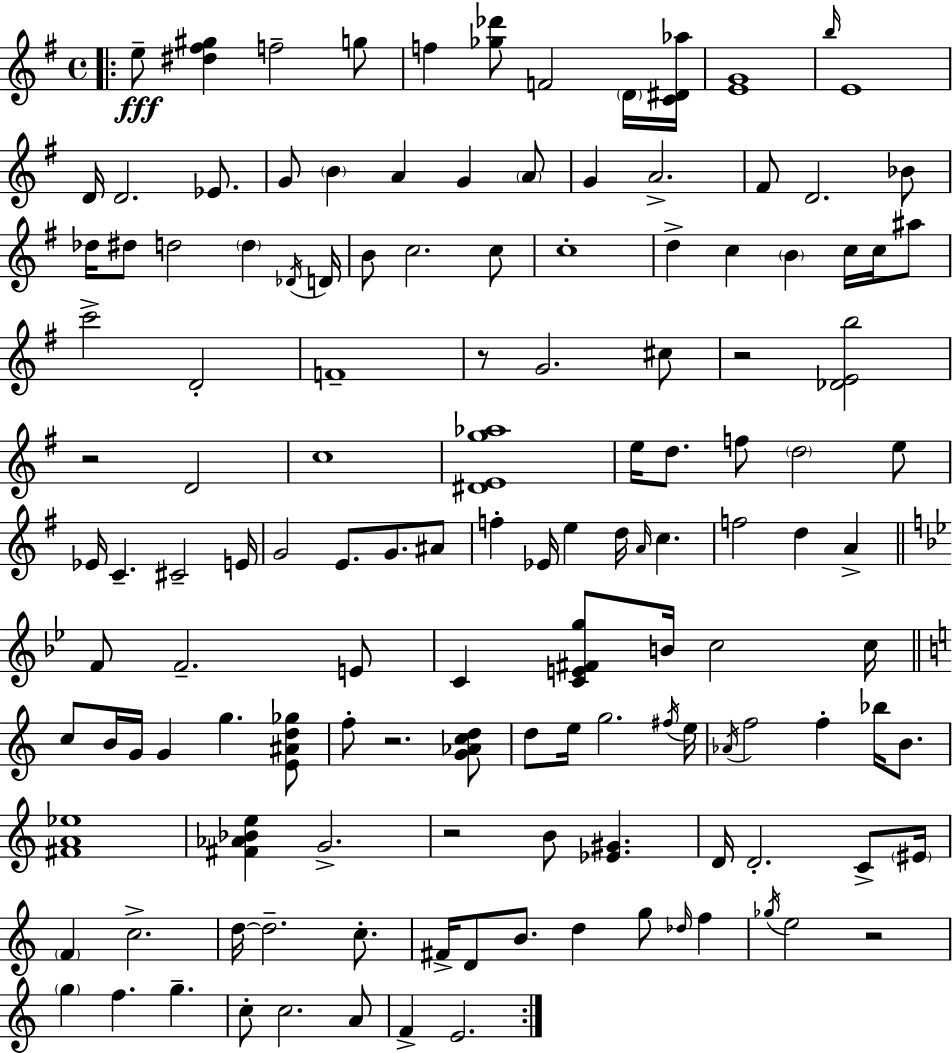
{
  \clef treble
  \time 4/4
  \defaultTimeSignature
  \key g \major
  \repeat volta 2 { \bar ".|:" e''8--\fff <dis'' fis'' gis''>4 f''2-- g''8 | f''4 <ges'' des'''>8 f'2 \parenthesize d'16 <c' dis' aes''>16 | <e' g'>1 | \grace { b''16 } e'1 | \break d'16 d'2. ees'8. | g'8 \parenthesize b'4 a'4 g'4 \parenthesize a'8 | g'4 a'2.-> | fis'8 d'2. bes'8 | \break des''16 dis''8 d''2 \parenthesize d''4 \acciaccatura { des'16 } d'16 | b'8 c''2. c''8 | c''1-. | d''4-> c''4 \parenthesize b'4 c''16 c''16 ais''8 | \break c'''2-> d'2-. | f'1-- | r8 g'2. cis''8 | r2 <des' e' b''>2 | \break r2 d'2 | c''1 | <dis' e' g'' aes''>1 | e''16 d''8. f''8 \parenthesize d''2 e''8 | \break ees'16 c'4.-- cis'2-- e'16 | g'2 e'8. g'8. ais'8 | f''4-. ees'16 e''4 d''16 \grace { a'16 } c''4. | f''2 d''4 a'4-> | \break \bar "||" \break \key bes \major f'8 f'2.-- e'8 | c'4 <c' e' fis' g''>8 b'16 c''2 c''16 | \bar "||" \break \key a \minor c''8 b'16 g'16 g'4 g''4. <e' ais' d'' ges''>8 | f''8-. r2. <g' aes' c'' d''>8 | d''8 e''16 g''2. \acciaccatura { fis''16 } e''16 | \acciaccatura { aes'16 } f''2 f''4-. bes''16 b'8. | \break <fis' a' ees''>1 | <fis' aes' bes' e''>4 g'2.-> | r2 b'8 <ees' gis'>4. | d'16 d'2.-. c'8-> \parenthesize eis'16 | \break \parenthesize f'4 c''2.-> | d''16~ d''2.-- c''8.-. | fis'16-> d'8 b'8. d''4 g''8 \grace { des''16 } f''4 | \acciaccatura { ges''16 } e''2 r2 | \break \parenthesize g''4 f''4. g''4.-- | c''8-. c''2. a'8 | f'4-> e'2. | }
}